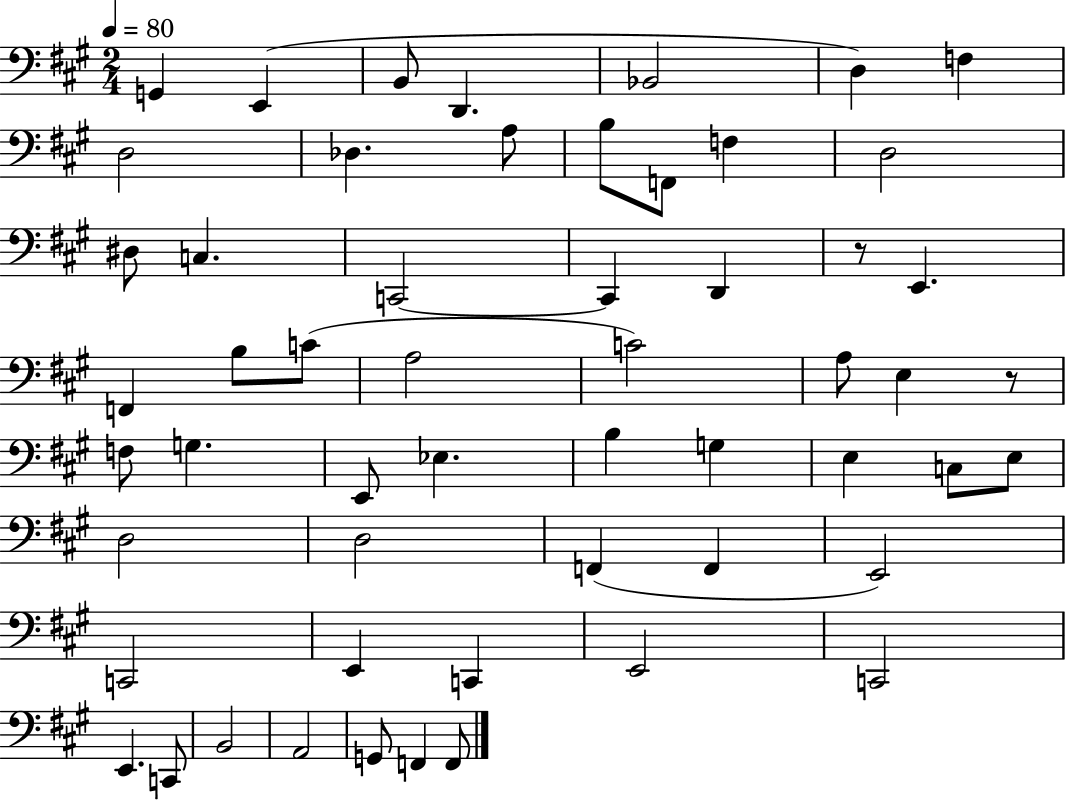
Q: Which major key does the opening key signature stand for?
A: A major